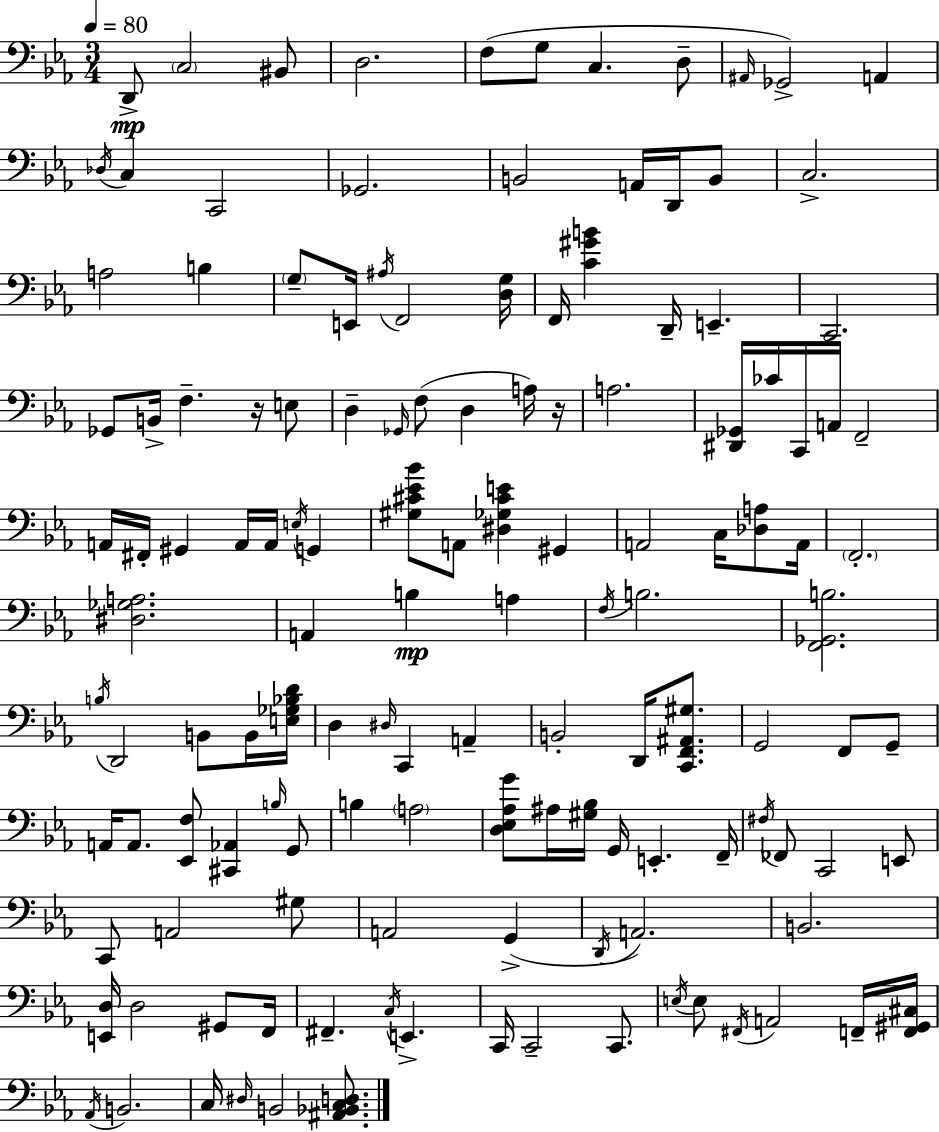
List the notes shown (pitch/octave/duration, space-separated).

D2/e C3/h B#2/e D3/h. F3/e G3/e C3/q. D3/e {A#2/s} Gb2/h A2/q {Db3/s} C3/q C2/h Gb2/h. B2/h A2/s D2/s B2/e C3/h. A3/h B3/q G3/e E2/s {A#3/s} F2/h [D3,G3]/s F2/s [C4,G#4,B4]/q D2/s E2/q. C2/h. Gb2/e B2/s F3/q. R/s E3/e D3/q {Gb2/s} F3/e D3/q A3/s R/s A3/h. [D#2,Gb2]/s Cb4/s C2/s A2/s F2/h A2/s F#2/s G#2/q A2/s A2/s {E3/s} G2/q [G#3,C#4,Eb4,Bb4]/e A2/e [D#3,Gb3,C#4,E4]/q G#2/q A2/h C3/s [Db3,A3]/e A2/s F2/h. [D#3,Gb3,A3]/h. A2/q B3/q A3/q {F3/s} B3/h. [F2,Gb2,B3]/h. {B3/s} D2/h B2/e B2/s [E3,Gb3,Bb3,D4]/s D3/q {D#3/s} C2/q A2/q B2/h D2/s [C2,F2,A#2,G#3]/e. G2/h F2/e G2/e A2/s A2/e. [Eb2,F3]/e [C#2,Ab2]/q {B3/s} G2/e B3/q A3/h [D3,Eb3,Ab3,G4]/e A#3/s [G#3,Bb3]/s G2/s E2/q. F2/s {F#3/s} Fb2/e C2/h E2/e C2/e A2/h G#3/e A2/h G2/q {D2/s} A2/h. B2/h. [E2,D3]/s D3/h G#2/e F2/s F#2/q. {C3/s} E2/q. C2/s C2/h C2/e. {E3/s} E3/e {F#2/s} A2/h F2/s [F2,G#2,C#3]/s {Ab2/s} B2/h. C3/s {D#3/s} B2/h [A#2,Bb2,C3,D3]/e.